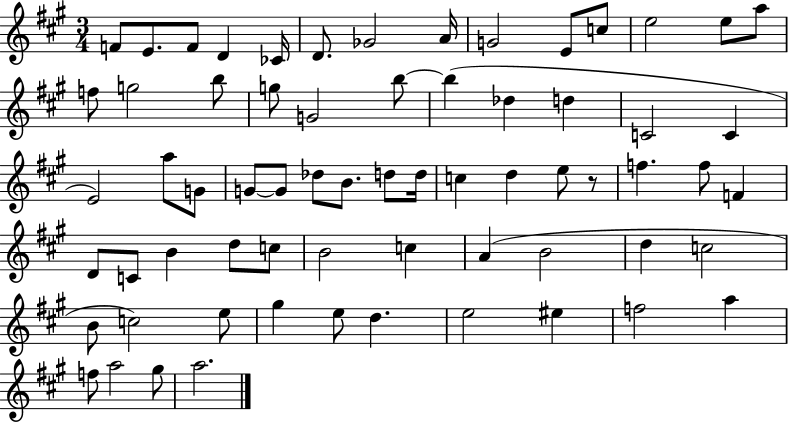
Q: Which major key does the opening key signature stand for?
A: A major